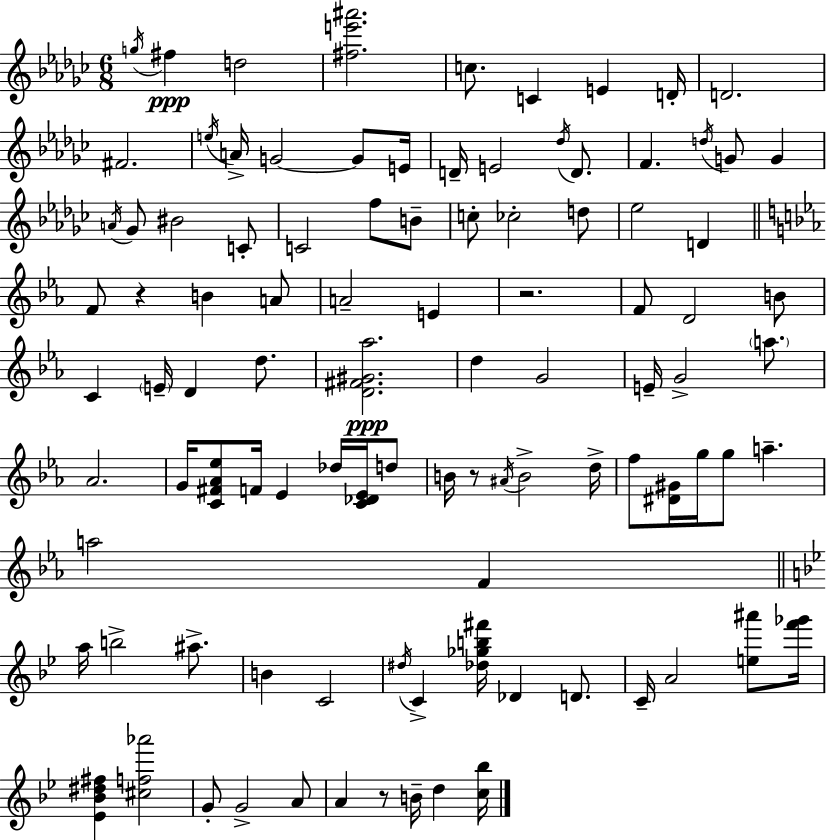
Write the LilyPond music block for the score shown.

{
  \clef treble
  \numericTimeSignature
  \time 6/8
  \key ees \minor
  \acciaccatura { g''16 }\ppp fis''4 d''2 | <fis'' e''' ais'''>2. | c''8. c'4 e'4 d'16-. | d'2. | \break fis'2. | \acciaccatura { e''16 } a'16-> g'2~ g'8 e'16 | d'16-- e'2 \acciaccatura { des''16 } d'8. | f'4. \acciaccatura { d''16 } g'8 g'4 | \break \acciaccatura { a'16 } ges'8 bis'2 c'8-. | c'2 f''8 b'8-- | c''8-. ces''2-. d''8 | ees''2 d'4 | \break \bar "||" \break \key c \minor f'8 r4 b'4 a'8 | a'2-- e'4 | r2. | f'8 d'2 b'8 | \break c'4 \parenthesize e'16-- d'4 d''8. | <d' fis' gis' aes''>2.\ppp | d''4 g'2 | e'16-- g'2-> \parenthesize a''8. | \break aes'2. | g'16 <c' fis' aes' ees''>8 f'16 ees'4 des''16 <c' des' ees'>16 d''8 | b'16 r8 \acciaccatura { ais'16 } b'2-> d''16-> | f''8 <dis' gis'>16 g''16 g''8 a''4.-- | \break a''2 f'4 | \bar "||" \break \key bes \major a''16 b''2-> ais''8.-> | b'4 c'2 | \acciaccatura { dis''16 } c'4-> <des'' ges'' b'' fis'''>16 des'4 d'8. | c'16-- a'2 <e'' ais'''>8 <f''' ges'''>16 | \break <ees' bes' dis'' fis''>4 <cis'' f'' aes'''>2 | g'8-. g'2-> a'8 | a'4 r8 b'16-- d''4 <c'' bes''>16 | \bar "|."
}